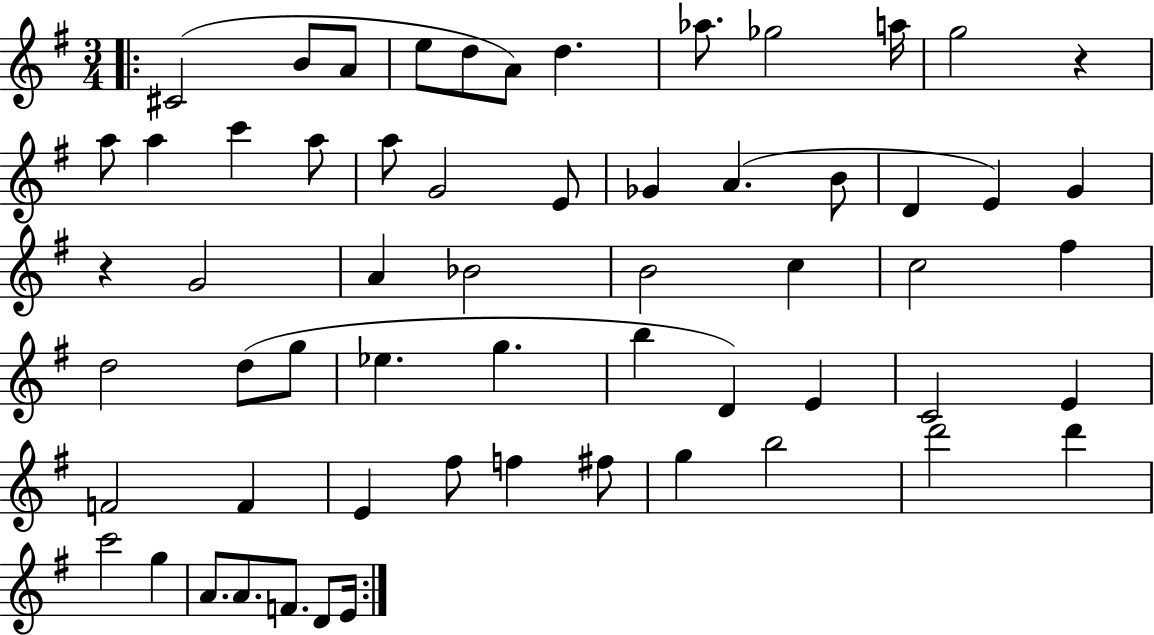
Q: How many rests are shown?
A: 2